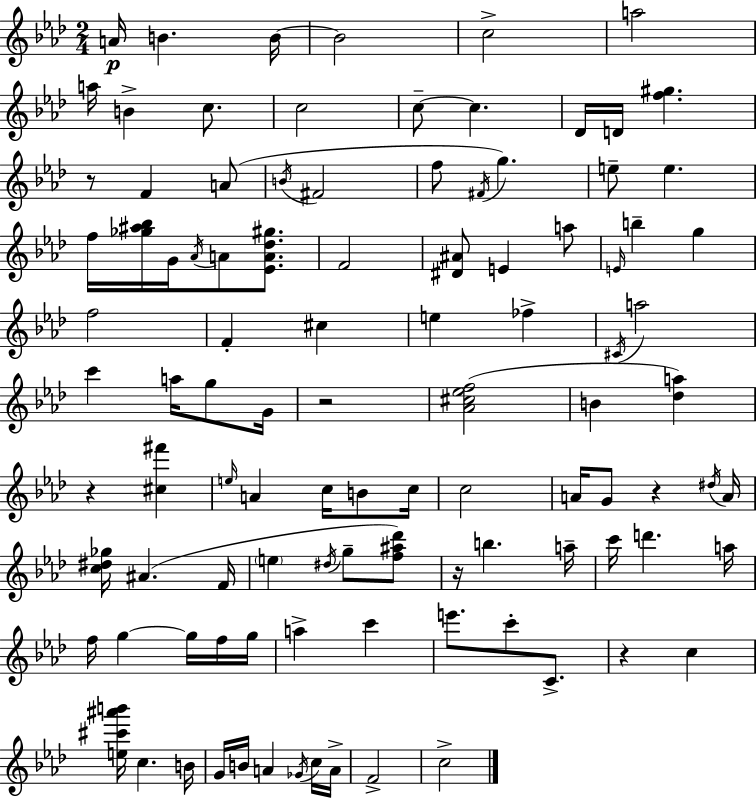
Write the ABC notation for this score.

X:1
T:
M:2/4
L:1/8
K:Fm
!p!=A/2 =B3 =B/2- | =B4 | !accent!c4 | =a4 |
=a/2 !accent!=B2 c3/2 | c4 | !tenuto!c- c3 | D/2 =D/2 [f^g]3 |
z F2 (=A | {/=B/2} ^F4 | f {/^F/2} g3) | !tenuto!=e =e3 |
f/2 [_g^ab]/2 =G/2 {/_A/2} =A [E=Ad^g]3/2 | F4 | [^D^A] =E2 =a | {=E/2} !tenuto!=b2 g2 |
f4 | .F2 ^c2 | =e2 !accent!_f2 | {/^C/2} =a4 |
c'2 =a/2 g G/2 | z4 | ([A^cef]4 | =B2 [d=a]2) |
z2 [^c^f']2 | {=e/2} =A2 c/2 =B c/2 | c4 | =A/2 G z2 {/^d/2} =A/2 |
[c^d_g]/2 (^A3 F/2 | =e2 {/^d/2} !tenuto!g [f^a_d']) | z/2 =b3 !tenuto!=a/2 | c'/2 =d'3 =a/2 |
f/2 g2- g/2 f/2 g/2 | !accent!=a2 c'2 | =e'3/2 .c' !accent!C3/2 | z2 c2 |
[=e^c'^a'=b']/2 =c3 =B/2 | G/2 =B/2 =A2 {/_G/2} c/2 !accent!=A/2 | !accent!F4 | !accent!c4 |]